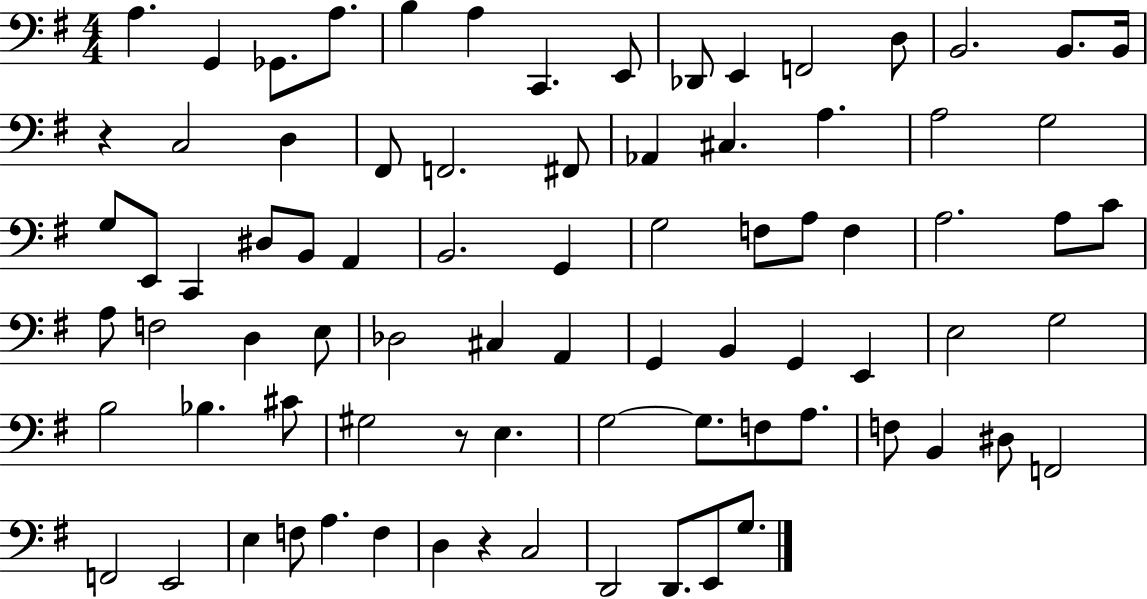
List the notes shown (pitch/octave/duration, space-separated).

A3/q. G2/q Gb2/e. A3/e. B3/q A3/q C2/q. E2/e Db2/e E2/q F2/h D3/e B2/h. B2/e. B2/s R/q C3/h D3/q F#2/e F2/h. F#2/e Ab2/q C#3/q. A3/q. A3/h G3/h G3/e E2/e C2/q D#3/e B2/e A2/q B2/h. G2/q G3/h F3/e A3/e F3/q A3/h. A3/e C4/e A3/e F3/h D3/q E3/e Db3/h C#3/q A2/q G2/q B2/q G2/q E2/q E3/h G3/h B3/h Bb3/q. C#4/e G#3/h R/e E3/q. G3/h G3/e. F3/e A3/e. F3/e B2/q D#3/e F2/h F2/h E2/h E3/q F3/e A3/q. F3/q D3/q R/q C3/h D2/h D2/e. E2/e G3/e.